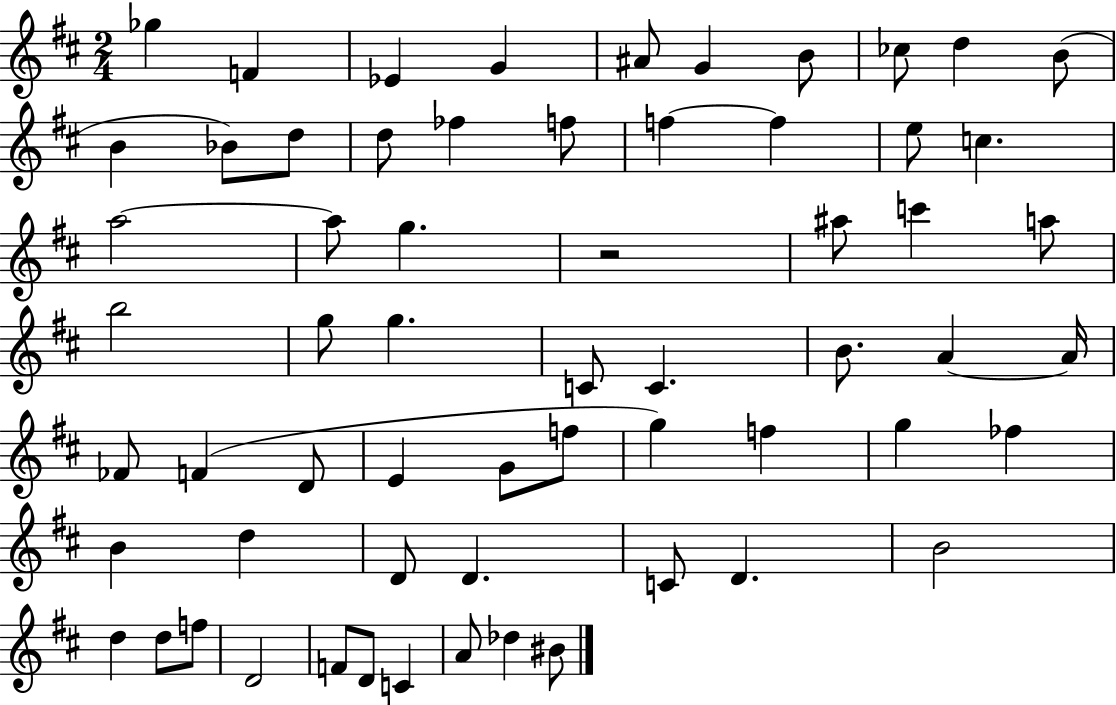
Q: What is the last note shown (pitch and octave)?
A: B#4